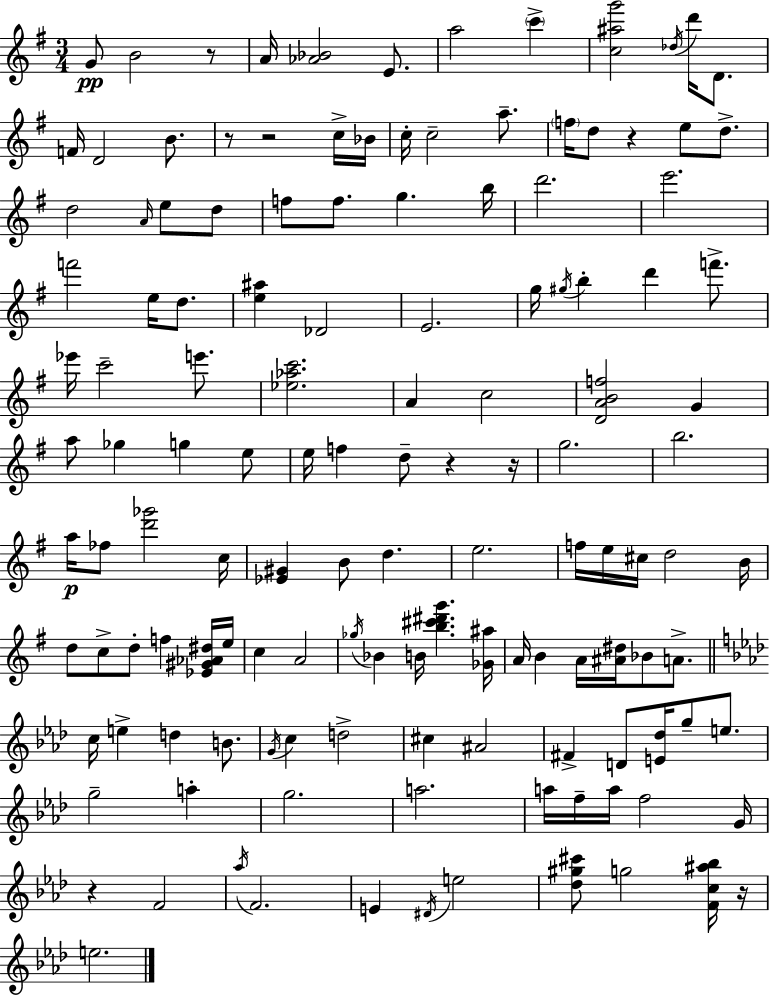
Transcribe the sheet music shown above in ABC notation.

X:1
T:
M:3/4
L:1/8
K:Em
!pp!G B4 z | A/2 [_A_B]4 E3/2 | a4 !accent!c'2 | [c^ag']4 {/_d/2} =d'/2 =D3/2 |
=F/2 D4 B3/2 | z z4 !accent!c/2 _B/2 | .c/2 !tenuto!c4 !tenuto!a3/2 | =f/2 d z2 e !accent!d3/2 |
d4 {A/2} e d | =f =f3/2 g3 b/2 | d'6 | e'6 |
=f'4 e/2 d3/2 | [e^a]2 _D4 | E6 | g/2 {/^g/2} .b2 d'2 !accent!=f'3/2 |
_e'/2 !tenuto!c'4 =e'3/2 | [_e_ac']6 | A2 c4 | [DAB=f]4 G2 |
a _g2 =g2 e | e/2 =f2 !tenuto!d z2 z/2 | g6 | b6 |
!p!a/2 _f [d'_g']4 c/2 | [_E^G]2 B d3 | e6 | =f/2 e/2 ^c/2 d4 B/2 |
d !accent!c .d =f2 [_E^G_A^d]/2 =e/2 | c2 A4 | {/_g/2} _B2 =B/2 [=b^c'^d'=g']3 [_G^a]/2 | A/2 B2 A/2 [^A^d]/2 _B !accent!=A3/2 ||
K:Fm
c/2 !accent!=e2 =d2 =B3/2 | {/G/2} c2 !accent!=d4 | ^c2 ^A4 | !accent!^F2 =D [=E_d]/2 !tenuto!g =e3/2 |
!tenuto!g4 .=a2 | g6 | =a6 | =a/2 !tenuto!f/2 =a/2 f4 G/2 |
z2 F4 | {/a/2} F6 | =E2 {/^D/2} =e4 | [d^g^c'] =g4 [F=c^ab]/2 z/2 |
=e6 |]